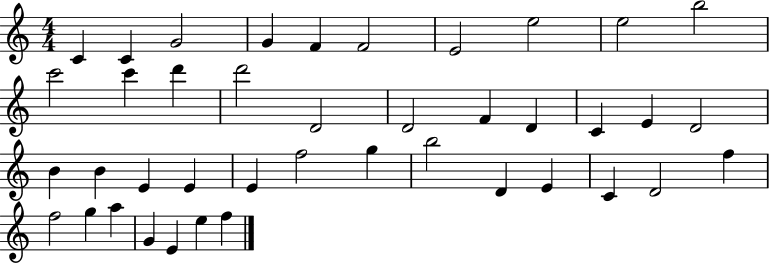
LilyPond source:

{
  \clef treble
  \numericTimeSignature
  \time 4/4
  \key c \major
  c'4 c'4 g'2 | g'4 f'4 f'2 | e'2 e''2 | e''2 b''2 | \break c'''2 c'''4 d'''4 | d'''2 d'2 | d'2 f'4 d'4 | c'4 e'4 d'2 | \break b'4 b'4 e'4 e'4 | e'4 f''2 g''4 | b''2 d'4 e'4 | c'4 d'2 f''4 | \break f''2 g''4 a''4 | g'4 e'4 e''4 f''4 | \bar "|."
}